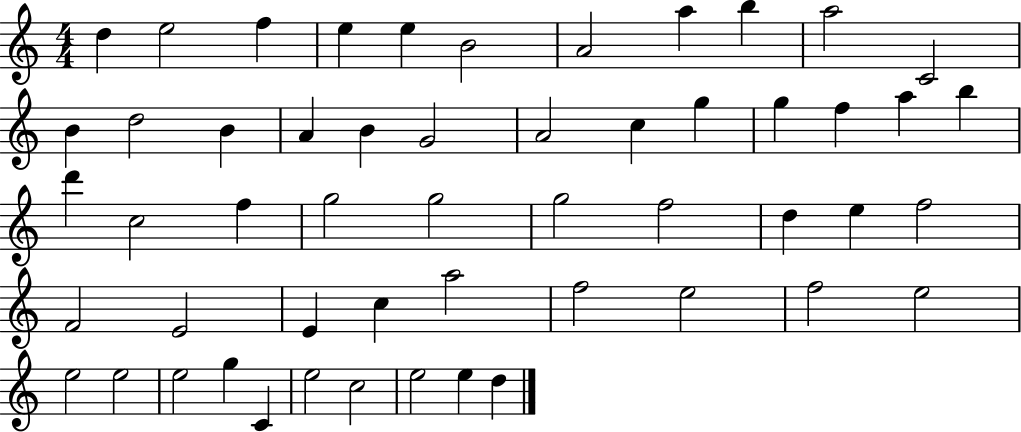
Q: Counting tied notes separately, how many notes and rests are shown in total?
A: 53